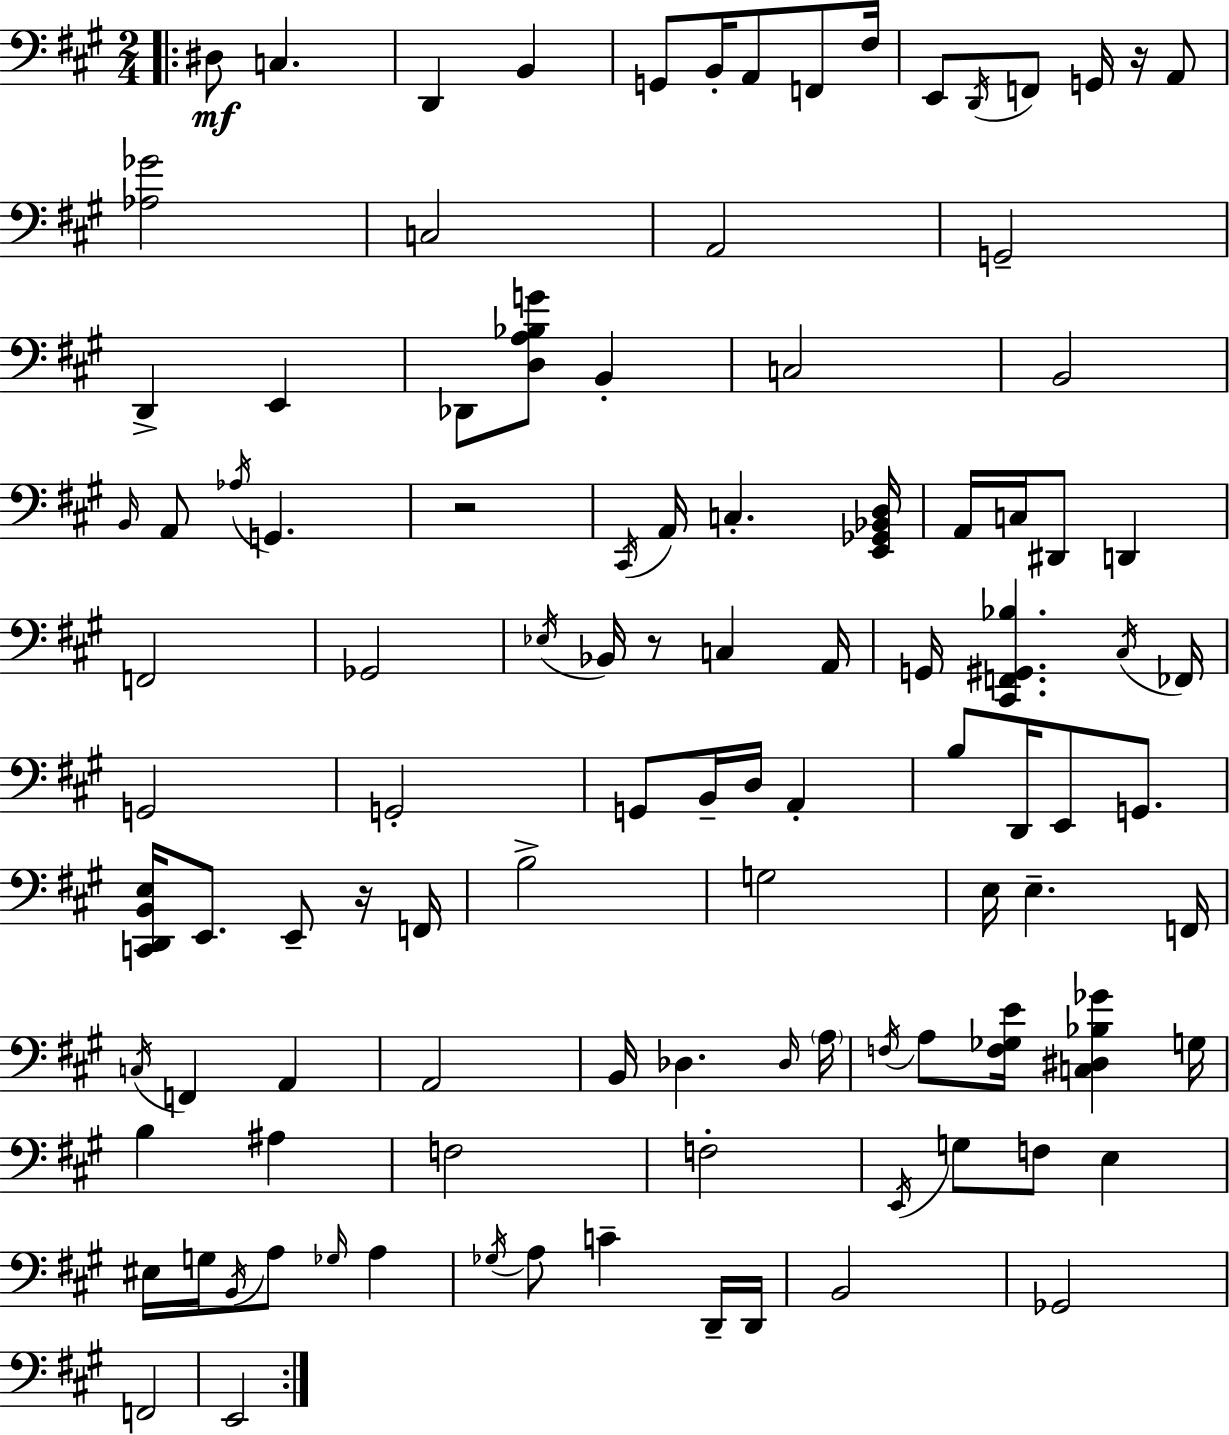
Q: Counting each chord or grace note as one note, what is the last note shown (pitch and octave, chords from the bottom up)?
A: E2